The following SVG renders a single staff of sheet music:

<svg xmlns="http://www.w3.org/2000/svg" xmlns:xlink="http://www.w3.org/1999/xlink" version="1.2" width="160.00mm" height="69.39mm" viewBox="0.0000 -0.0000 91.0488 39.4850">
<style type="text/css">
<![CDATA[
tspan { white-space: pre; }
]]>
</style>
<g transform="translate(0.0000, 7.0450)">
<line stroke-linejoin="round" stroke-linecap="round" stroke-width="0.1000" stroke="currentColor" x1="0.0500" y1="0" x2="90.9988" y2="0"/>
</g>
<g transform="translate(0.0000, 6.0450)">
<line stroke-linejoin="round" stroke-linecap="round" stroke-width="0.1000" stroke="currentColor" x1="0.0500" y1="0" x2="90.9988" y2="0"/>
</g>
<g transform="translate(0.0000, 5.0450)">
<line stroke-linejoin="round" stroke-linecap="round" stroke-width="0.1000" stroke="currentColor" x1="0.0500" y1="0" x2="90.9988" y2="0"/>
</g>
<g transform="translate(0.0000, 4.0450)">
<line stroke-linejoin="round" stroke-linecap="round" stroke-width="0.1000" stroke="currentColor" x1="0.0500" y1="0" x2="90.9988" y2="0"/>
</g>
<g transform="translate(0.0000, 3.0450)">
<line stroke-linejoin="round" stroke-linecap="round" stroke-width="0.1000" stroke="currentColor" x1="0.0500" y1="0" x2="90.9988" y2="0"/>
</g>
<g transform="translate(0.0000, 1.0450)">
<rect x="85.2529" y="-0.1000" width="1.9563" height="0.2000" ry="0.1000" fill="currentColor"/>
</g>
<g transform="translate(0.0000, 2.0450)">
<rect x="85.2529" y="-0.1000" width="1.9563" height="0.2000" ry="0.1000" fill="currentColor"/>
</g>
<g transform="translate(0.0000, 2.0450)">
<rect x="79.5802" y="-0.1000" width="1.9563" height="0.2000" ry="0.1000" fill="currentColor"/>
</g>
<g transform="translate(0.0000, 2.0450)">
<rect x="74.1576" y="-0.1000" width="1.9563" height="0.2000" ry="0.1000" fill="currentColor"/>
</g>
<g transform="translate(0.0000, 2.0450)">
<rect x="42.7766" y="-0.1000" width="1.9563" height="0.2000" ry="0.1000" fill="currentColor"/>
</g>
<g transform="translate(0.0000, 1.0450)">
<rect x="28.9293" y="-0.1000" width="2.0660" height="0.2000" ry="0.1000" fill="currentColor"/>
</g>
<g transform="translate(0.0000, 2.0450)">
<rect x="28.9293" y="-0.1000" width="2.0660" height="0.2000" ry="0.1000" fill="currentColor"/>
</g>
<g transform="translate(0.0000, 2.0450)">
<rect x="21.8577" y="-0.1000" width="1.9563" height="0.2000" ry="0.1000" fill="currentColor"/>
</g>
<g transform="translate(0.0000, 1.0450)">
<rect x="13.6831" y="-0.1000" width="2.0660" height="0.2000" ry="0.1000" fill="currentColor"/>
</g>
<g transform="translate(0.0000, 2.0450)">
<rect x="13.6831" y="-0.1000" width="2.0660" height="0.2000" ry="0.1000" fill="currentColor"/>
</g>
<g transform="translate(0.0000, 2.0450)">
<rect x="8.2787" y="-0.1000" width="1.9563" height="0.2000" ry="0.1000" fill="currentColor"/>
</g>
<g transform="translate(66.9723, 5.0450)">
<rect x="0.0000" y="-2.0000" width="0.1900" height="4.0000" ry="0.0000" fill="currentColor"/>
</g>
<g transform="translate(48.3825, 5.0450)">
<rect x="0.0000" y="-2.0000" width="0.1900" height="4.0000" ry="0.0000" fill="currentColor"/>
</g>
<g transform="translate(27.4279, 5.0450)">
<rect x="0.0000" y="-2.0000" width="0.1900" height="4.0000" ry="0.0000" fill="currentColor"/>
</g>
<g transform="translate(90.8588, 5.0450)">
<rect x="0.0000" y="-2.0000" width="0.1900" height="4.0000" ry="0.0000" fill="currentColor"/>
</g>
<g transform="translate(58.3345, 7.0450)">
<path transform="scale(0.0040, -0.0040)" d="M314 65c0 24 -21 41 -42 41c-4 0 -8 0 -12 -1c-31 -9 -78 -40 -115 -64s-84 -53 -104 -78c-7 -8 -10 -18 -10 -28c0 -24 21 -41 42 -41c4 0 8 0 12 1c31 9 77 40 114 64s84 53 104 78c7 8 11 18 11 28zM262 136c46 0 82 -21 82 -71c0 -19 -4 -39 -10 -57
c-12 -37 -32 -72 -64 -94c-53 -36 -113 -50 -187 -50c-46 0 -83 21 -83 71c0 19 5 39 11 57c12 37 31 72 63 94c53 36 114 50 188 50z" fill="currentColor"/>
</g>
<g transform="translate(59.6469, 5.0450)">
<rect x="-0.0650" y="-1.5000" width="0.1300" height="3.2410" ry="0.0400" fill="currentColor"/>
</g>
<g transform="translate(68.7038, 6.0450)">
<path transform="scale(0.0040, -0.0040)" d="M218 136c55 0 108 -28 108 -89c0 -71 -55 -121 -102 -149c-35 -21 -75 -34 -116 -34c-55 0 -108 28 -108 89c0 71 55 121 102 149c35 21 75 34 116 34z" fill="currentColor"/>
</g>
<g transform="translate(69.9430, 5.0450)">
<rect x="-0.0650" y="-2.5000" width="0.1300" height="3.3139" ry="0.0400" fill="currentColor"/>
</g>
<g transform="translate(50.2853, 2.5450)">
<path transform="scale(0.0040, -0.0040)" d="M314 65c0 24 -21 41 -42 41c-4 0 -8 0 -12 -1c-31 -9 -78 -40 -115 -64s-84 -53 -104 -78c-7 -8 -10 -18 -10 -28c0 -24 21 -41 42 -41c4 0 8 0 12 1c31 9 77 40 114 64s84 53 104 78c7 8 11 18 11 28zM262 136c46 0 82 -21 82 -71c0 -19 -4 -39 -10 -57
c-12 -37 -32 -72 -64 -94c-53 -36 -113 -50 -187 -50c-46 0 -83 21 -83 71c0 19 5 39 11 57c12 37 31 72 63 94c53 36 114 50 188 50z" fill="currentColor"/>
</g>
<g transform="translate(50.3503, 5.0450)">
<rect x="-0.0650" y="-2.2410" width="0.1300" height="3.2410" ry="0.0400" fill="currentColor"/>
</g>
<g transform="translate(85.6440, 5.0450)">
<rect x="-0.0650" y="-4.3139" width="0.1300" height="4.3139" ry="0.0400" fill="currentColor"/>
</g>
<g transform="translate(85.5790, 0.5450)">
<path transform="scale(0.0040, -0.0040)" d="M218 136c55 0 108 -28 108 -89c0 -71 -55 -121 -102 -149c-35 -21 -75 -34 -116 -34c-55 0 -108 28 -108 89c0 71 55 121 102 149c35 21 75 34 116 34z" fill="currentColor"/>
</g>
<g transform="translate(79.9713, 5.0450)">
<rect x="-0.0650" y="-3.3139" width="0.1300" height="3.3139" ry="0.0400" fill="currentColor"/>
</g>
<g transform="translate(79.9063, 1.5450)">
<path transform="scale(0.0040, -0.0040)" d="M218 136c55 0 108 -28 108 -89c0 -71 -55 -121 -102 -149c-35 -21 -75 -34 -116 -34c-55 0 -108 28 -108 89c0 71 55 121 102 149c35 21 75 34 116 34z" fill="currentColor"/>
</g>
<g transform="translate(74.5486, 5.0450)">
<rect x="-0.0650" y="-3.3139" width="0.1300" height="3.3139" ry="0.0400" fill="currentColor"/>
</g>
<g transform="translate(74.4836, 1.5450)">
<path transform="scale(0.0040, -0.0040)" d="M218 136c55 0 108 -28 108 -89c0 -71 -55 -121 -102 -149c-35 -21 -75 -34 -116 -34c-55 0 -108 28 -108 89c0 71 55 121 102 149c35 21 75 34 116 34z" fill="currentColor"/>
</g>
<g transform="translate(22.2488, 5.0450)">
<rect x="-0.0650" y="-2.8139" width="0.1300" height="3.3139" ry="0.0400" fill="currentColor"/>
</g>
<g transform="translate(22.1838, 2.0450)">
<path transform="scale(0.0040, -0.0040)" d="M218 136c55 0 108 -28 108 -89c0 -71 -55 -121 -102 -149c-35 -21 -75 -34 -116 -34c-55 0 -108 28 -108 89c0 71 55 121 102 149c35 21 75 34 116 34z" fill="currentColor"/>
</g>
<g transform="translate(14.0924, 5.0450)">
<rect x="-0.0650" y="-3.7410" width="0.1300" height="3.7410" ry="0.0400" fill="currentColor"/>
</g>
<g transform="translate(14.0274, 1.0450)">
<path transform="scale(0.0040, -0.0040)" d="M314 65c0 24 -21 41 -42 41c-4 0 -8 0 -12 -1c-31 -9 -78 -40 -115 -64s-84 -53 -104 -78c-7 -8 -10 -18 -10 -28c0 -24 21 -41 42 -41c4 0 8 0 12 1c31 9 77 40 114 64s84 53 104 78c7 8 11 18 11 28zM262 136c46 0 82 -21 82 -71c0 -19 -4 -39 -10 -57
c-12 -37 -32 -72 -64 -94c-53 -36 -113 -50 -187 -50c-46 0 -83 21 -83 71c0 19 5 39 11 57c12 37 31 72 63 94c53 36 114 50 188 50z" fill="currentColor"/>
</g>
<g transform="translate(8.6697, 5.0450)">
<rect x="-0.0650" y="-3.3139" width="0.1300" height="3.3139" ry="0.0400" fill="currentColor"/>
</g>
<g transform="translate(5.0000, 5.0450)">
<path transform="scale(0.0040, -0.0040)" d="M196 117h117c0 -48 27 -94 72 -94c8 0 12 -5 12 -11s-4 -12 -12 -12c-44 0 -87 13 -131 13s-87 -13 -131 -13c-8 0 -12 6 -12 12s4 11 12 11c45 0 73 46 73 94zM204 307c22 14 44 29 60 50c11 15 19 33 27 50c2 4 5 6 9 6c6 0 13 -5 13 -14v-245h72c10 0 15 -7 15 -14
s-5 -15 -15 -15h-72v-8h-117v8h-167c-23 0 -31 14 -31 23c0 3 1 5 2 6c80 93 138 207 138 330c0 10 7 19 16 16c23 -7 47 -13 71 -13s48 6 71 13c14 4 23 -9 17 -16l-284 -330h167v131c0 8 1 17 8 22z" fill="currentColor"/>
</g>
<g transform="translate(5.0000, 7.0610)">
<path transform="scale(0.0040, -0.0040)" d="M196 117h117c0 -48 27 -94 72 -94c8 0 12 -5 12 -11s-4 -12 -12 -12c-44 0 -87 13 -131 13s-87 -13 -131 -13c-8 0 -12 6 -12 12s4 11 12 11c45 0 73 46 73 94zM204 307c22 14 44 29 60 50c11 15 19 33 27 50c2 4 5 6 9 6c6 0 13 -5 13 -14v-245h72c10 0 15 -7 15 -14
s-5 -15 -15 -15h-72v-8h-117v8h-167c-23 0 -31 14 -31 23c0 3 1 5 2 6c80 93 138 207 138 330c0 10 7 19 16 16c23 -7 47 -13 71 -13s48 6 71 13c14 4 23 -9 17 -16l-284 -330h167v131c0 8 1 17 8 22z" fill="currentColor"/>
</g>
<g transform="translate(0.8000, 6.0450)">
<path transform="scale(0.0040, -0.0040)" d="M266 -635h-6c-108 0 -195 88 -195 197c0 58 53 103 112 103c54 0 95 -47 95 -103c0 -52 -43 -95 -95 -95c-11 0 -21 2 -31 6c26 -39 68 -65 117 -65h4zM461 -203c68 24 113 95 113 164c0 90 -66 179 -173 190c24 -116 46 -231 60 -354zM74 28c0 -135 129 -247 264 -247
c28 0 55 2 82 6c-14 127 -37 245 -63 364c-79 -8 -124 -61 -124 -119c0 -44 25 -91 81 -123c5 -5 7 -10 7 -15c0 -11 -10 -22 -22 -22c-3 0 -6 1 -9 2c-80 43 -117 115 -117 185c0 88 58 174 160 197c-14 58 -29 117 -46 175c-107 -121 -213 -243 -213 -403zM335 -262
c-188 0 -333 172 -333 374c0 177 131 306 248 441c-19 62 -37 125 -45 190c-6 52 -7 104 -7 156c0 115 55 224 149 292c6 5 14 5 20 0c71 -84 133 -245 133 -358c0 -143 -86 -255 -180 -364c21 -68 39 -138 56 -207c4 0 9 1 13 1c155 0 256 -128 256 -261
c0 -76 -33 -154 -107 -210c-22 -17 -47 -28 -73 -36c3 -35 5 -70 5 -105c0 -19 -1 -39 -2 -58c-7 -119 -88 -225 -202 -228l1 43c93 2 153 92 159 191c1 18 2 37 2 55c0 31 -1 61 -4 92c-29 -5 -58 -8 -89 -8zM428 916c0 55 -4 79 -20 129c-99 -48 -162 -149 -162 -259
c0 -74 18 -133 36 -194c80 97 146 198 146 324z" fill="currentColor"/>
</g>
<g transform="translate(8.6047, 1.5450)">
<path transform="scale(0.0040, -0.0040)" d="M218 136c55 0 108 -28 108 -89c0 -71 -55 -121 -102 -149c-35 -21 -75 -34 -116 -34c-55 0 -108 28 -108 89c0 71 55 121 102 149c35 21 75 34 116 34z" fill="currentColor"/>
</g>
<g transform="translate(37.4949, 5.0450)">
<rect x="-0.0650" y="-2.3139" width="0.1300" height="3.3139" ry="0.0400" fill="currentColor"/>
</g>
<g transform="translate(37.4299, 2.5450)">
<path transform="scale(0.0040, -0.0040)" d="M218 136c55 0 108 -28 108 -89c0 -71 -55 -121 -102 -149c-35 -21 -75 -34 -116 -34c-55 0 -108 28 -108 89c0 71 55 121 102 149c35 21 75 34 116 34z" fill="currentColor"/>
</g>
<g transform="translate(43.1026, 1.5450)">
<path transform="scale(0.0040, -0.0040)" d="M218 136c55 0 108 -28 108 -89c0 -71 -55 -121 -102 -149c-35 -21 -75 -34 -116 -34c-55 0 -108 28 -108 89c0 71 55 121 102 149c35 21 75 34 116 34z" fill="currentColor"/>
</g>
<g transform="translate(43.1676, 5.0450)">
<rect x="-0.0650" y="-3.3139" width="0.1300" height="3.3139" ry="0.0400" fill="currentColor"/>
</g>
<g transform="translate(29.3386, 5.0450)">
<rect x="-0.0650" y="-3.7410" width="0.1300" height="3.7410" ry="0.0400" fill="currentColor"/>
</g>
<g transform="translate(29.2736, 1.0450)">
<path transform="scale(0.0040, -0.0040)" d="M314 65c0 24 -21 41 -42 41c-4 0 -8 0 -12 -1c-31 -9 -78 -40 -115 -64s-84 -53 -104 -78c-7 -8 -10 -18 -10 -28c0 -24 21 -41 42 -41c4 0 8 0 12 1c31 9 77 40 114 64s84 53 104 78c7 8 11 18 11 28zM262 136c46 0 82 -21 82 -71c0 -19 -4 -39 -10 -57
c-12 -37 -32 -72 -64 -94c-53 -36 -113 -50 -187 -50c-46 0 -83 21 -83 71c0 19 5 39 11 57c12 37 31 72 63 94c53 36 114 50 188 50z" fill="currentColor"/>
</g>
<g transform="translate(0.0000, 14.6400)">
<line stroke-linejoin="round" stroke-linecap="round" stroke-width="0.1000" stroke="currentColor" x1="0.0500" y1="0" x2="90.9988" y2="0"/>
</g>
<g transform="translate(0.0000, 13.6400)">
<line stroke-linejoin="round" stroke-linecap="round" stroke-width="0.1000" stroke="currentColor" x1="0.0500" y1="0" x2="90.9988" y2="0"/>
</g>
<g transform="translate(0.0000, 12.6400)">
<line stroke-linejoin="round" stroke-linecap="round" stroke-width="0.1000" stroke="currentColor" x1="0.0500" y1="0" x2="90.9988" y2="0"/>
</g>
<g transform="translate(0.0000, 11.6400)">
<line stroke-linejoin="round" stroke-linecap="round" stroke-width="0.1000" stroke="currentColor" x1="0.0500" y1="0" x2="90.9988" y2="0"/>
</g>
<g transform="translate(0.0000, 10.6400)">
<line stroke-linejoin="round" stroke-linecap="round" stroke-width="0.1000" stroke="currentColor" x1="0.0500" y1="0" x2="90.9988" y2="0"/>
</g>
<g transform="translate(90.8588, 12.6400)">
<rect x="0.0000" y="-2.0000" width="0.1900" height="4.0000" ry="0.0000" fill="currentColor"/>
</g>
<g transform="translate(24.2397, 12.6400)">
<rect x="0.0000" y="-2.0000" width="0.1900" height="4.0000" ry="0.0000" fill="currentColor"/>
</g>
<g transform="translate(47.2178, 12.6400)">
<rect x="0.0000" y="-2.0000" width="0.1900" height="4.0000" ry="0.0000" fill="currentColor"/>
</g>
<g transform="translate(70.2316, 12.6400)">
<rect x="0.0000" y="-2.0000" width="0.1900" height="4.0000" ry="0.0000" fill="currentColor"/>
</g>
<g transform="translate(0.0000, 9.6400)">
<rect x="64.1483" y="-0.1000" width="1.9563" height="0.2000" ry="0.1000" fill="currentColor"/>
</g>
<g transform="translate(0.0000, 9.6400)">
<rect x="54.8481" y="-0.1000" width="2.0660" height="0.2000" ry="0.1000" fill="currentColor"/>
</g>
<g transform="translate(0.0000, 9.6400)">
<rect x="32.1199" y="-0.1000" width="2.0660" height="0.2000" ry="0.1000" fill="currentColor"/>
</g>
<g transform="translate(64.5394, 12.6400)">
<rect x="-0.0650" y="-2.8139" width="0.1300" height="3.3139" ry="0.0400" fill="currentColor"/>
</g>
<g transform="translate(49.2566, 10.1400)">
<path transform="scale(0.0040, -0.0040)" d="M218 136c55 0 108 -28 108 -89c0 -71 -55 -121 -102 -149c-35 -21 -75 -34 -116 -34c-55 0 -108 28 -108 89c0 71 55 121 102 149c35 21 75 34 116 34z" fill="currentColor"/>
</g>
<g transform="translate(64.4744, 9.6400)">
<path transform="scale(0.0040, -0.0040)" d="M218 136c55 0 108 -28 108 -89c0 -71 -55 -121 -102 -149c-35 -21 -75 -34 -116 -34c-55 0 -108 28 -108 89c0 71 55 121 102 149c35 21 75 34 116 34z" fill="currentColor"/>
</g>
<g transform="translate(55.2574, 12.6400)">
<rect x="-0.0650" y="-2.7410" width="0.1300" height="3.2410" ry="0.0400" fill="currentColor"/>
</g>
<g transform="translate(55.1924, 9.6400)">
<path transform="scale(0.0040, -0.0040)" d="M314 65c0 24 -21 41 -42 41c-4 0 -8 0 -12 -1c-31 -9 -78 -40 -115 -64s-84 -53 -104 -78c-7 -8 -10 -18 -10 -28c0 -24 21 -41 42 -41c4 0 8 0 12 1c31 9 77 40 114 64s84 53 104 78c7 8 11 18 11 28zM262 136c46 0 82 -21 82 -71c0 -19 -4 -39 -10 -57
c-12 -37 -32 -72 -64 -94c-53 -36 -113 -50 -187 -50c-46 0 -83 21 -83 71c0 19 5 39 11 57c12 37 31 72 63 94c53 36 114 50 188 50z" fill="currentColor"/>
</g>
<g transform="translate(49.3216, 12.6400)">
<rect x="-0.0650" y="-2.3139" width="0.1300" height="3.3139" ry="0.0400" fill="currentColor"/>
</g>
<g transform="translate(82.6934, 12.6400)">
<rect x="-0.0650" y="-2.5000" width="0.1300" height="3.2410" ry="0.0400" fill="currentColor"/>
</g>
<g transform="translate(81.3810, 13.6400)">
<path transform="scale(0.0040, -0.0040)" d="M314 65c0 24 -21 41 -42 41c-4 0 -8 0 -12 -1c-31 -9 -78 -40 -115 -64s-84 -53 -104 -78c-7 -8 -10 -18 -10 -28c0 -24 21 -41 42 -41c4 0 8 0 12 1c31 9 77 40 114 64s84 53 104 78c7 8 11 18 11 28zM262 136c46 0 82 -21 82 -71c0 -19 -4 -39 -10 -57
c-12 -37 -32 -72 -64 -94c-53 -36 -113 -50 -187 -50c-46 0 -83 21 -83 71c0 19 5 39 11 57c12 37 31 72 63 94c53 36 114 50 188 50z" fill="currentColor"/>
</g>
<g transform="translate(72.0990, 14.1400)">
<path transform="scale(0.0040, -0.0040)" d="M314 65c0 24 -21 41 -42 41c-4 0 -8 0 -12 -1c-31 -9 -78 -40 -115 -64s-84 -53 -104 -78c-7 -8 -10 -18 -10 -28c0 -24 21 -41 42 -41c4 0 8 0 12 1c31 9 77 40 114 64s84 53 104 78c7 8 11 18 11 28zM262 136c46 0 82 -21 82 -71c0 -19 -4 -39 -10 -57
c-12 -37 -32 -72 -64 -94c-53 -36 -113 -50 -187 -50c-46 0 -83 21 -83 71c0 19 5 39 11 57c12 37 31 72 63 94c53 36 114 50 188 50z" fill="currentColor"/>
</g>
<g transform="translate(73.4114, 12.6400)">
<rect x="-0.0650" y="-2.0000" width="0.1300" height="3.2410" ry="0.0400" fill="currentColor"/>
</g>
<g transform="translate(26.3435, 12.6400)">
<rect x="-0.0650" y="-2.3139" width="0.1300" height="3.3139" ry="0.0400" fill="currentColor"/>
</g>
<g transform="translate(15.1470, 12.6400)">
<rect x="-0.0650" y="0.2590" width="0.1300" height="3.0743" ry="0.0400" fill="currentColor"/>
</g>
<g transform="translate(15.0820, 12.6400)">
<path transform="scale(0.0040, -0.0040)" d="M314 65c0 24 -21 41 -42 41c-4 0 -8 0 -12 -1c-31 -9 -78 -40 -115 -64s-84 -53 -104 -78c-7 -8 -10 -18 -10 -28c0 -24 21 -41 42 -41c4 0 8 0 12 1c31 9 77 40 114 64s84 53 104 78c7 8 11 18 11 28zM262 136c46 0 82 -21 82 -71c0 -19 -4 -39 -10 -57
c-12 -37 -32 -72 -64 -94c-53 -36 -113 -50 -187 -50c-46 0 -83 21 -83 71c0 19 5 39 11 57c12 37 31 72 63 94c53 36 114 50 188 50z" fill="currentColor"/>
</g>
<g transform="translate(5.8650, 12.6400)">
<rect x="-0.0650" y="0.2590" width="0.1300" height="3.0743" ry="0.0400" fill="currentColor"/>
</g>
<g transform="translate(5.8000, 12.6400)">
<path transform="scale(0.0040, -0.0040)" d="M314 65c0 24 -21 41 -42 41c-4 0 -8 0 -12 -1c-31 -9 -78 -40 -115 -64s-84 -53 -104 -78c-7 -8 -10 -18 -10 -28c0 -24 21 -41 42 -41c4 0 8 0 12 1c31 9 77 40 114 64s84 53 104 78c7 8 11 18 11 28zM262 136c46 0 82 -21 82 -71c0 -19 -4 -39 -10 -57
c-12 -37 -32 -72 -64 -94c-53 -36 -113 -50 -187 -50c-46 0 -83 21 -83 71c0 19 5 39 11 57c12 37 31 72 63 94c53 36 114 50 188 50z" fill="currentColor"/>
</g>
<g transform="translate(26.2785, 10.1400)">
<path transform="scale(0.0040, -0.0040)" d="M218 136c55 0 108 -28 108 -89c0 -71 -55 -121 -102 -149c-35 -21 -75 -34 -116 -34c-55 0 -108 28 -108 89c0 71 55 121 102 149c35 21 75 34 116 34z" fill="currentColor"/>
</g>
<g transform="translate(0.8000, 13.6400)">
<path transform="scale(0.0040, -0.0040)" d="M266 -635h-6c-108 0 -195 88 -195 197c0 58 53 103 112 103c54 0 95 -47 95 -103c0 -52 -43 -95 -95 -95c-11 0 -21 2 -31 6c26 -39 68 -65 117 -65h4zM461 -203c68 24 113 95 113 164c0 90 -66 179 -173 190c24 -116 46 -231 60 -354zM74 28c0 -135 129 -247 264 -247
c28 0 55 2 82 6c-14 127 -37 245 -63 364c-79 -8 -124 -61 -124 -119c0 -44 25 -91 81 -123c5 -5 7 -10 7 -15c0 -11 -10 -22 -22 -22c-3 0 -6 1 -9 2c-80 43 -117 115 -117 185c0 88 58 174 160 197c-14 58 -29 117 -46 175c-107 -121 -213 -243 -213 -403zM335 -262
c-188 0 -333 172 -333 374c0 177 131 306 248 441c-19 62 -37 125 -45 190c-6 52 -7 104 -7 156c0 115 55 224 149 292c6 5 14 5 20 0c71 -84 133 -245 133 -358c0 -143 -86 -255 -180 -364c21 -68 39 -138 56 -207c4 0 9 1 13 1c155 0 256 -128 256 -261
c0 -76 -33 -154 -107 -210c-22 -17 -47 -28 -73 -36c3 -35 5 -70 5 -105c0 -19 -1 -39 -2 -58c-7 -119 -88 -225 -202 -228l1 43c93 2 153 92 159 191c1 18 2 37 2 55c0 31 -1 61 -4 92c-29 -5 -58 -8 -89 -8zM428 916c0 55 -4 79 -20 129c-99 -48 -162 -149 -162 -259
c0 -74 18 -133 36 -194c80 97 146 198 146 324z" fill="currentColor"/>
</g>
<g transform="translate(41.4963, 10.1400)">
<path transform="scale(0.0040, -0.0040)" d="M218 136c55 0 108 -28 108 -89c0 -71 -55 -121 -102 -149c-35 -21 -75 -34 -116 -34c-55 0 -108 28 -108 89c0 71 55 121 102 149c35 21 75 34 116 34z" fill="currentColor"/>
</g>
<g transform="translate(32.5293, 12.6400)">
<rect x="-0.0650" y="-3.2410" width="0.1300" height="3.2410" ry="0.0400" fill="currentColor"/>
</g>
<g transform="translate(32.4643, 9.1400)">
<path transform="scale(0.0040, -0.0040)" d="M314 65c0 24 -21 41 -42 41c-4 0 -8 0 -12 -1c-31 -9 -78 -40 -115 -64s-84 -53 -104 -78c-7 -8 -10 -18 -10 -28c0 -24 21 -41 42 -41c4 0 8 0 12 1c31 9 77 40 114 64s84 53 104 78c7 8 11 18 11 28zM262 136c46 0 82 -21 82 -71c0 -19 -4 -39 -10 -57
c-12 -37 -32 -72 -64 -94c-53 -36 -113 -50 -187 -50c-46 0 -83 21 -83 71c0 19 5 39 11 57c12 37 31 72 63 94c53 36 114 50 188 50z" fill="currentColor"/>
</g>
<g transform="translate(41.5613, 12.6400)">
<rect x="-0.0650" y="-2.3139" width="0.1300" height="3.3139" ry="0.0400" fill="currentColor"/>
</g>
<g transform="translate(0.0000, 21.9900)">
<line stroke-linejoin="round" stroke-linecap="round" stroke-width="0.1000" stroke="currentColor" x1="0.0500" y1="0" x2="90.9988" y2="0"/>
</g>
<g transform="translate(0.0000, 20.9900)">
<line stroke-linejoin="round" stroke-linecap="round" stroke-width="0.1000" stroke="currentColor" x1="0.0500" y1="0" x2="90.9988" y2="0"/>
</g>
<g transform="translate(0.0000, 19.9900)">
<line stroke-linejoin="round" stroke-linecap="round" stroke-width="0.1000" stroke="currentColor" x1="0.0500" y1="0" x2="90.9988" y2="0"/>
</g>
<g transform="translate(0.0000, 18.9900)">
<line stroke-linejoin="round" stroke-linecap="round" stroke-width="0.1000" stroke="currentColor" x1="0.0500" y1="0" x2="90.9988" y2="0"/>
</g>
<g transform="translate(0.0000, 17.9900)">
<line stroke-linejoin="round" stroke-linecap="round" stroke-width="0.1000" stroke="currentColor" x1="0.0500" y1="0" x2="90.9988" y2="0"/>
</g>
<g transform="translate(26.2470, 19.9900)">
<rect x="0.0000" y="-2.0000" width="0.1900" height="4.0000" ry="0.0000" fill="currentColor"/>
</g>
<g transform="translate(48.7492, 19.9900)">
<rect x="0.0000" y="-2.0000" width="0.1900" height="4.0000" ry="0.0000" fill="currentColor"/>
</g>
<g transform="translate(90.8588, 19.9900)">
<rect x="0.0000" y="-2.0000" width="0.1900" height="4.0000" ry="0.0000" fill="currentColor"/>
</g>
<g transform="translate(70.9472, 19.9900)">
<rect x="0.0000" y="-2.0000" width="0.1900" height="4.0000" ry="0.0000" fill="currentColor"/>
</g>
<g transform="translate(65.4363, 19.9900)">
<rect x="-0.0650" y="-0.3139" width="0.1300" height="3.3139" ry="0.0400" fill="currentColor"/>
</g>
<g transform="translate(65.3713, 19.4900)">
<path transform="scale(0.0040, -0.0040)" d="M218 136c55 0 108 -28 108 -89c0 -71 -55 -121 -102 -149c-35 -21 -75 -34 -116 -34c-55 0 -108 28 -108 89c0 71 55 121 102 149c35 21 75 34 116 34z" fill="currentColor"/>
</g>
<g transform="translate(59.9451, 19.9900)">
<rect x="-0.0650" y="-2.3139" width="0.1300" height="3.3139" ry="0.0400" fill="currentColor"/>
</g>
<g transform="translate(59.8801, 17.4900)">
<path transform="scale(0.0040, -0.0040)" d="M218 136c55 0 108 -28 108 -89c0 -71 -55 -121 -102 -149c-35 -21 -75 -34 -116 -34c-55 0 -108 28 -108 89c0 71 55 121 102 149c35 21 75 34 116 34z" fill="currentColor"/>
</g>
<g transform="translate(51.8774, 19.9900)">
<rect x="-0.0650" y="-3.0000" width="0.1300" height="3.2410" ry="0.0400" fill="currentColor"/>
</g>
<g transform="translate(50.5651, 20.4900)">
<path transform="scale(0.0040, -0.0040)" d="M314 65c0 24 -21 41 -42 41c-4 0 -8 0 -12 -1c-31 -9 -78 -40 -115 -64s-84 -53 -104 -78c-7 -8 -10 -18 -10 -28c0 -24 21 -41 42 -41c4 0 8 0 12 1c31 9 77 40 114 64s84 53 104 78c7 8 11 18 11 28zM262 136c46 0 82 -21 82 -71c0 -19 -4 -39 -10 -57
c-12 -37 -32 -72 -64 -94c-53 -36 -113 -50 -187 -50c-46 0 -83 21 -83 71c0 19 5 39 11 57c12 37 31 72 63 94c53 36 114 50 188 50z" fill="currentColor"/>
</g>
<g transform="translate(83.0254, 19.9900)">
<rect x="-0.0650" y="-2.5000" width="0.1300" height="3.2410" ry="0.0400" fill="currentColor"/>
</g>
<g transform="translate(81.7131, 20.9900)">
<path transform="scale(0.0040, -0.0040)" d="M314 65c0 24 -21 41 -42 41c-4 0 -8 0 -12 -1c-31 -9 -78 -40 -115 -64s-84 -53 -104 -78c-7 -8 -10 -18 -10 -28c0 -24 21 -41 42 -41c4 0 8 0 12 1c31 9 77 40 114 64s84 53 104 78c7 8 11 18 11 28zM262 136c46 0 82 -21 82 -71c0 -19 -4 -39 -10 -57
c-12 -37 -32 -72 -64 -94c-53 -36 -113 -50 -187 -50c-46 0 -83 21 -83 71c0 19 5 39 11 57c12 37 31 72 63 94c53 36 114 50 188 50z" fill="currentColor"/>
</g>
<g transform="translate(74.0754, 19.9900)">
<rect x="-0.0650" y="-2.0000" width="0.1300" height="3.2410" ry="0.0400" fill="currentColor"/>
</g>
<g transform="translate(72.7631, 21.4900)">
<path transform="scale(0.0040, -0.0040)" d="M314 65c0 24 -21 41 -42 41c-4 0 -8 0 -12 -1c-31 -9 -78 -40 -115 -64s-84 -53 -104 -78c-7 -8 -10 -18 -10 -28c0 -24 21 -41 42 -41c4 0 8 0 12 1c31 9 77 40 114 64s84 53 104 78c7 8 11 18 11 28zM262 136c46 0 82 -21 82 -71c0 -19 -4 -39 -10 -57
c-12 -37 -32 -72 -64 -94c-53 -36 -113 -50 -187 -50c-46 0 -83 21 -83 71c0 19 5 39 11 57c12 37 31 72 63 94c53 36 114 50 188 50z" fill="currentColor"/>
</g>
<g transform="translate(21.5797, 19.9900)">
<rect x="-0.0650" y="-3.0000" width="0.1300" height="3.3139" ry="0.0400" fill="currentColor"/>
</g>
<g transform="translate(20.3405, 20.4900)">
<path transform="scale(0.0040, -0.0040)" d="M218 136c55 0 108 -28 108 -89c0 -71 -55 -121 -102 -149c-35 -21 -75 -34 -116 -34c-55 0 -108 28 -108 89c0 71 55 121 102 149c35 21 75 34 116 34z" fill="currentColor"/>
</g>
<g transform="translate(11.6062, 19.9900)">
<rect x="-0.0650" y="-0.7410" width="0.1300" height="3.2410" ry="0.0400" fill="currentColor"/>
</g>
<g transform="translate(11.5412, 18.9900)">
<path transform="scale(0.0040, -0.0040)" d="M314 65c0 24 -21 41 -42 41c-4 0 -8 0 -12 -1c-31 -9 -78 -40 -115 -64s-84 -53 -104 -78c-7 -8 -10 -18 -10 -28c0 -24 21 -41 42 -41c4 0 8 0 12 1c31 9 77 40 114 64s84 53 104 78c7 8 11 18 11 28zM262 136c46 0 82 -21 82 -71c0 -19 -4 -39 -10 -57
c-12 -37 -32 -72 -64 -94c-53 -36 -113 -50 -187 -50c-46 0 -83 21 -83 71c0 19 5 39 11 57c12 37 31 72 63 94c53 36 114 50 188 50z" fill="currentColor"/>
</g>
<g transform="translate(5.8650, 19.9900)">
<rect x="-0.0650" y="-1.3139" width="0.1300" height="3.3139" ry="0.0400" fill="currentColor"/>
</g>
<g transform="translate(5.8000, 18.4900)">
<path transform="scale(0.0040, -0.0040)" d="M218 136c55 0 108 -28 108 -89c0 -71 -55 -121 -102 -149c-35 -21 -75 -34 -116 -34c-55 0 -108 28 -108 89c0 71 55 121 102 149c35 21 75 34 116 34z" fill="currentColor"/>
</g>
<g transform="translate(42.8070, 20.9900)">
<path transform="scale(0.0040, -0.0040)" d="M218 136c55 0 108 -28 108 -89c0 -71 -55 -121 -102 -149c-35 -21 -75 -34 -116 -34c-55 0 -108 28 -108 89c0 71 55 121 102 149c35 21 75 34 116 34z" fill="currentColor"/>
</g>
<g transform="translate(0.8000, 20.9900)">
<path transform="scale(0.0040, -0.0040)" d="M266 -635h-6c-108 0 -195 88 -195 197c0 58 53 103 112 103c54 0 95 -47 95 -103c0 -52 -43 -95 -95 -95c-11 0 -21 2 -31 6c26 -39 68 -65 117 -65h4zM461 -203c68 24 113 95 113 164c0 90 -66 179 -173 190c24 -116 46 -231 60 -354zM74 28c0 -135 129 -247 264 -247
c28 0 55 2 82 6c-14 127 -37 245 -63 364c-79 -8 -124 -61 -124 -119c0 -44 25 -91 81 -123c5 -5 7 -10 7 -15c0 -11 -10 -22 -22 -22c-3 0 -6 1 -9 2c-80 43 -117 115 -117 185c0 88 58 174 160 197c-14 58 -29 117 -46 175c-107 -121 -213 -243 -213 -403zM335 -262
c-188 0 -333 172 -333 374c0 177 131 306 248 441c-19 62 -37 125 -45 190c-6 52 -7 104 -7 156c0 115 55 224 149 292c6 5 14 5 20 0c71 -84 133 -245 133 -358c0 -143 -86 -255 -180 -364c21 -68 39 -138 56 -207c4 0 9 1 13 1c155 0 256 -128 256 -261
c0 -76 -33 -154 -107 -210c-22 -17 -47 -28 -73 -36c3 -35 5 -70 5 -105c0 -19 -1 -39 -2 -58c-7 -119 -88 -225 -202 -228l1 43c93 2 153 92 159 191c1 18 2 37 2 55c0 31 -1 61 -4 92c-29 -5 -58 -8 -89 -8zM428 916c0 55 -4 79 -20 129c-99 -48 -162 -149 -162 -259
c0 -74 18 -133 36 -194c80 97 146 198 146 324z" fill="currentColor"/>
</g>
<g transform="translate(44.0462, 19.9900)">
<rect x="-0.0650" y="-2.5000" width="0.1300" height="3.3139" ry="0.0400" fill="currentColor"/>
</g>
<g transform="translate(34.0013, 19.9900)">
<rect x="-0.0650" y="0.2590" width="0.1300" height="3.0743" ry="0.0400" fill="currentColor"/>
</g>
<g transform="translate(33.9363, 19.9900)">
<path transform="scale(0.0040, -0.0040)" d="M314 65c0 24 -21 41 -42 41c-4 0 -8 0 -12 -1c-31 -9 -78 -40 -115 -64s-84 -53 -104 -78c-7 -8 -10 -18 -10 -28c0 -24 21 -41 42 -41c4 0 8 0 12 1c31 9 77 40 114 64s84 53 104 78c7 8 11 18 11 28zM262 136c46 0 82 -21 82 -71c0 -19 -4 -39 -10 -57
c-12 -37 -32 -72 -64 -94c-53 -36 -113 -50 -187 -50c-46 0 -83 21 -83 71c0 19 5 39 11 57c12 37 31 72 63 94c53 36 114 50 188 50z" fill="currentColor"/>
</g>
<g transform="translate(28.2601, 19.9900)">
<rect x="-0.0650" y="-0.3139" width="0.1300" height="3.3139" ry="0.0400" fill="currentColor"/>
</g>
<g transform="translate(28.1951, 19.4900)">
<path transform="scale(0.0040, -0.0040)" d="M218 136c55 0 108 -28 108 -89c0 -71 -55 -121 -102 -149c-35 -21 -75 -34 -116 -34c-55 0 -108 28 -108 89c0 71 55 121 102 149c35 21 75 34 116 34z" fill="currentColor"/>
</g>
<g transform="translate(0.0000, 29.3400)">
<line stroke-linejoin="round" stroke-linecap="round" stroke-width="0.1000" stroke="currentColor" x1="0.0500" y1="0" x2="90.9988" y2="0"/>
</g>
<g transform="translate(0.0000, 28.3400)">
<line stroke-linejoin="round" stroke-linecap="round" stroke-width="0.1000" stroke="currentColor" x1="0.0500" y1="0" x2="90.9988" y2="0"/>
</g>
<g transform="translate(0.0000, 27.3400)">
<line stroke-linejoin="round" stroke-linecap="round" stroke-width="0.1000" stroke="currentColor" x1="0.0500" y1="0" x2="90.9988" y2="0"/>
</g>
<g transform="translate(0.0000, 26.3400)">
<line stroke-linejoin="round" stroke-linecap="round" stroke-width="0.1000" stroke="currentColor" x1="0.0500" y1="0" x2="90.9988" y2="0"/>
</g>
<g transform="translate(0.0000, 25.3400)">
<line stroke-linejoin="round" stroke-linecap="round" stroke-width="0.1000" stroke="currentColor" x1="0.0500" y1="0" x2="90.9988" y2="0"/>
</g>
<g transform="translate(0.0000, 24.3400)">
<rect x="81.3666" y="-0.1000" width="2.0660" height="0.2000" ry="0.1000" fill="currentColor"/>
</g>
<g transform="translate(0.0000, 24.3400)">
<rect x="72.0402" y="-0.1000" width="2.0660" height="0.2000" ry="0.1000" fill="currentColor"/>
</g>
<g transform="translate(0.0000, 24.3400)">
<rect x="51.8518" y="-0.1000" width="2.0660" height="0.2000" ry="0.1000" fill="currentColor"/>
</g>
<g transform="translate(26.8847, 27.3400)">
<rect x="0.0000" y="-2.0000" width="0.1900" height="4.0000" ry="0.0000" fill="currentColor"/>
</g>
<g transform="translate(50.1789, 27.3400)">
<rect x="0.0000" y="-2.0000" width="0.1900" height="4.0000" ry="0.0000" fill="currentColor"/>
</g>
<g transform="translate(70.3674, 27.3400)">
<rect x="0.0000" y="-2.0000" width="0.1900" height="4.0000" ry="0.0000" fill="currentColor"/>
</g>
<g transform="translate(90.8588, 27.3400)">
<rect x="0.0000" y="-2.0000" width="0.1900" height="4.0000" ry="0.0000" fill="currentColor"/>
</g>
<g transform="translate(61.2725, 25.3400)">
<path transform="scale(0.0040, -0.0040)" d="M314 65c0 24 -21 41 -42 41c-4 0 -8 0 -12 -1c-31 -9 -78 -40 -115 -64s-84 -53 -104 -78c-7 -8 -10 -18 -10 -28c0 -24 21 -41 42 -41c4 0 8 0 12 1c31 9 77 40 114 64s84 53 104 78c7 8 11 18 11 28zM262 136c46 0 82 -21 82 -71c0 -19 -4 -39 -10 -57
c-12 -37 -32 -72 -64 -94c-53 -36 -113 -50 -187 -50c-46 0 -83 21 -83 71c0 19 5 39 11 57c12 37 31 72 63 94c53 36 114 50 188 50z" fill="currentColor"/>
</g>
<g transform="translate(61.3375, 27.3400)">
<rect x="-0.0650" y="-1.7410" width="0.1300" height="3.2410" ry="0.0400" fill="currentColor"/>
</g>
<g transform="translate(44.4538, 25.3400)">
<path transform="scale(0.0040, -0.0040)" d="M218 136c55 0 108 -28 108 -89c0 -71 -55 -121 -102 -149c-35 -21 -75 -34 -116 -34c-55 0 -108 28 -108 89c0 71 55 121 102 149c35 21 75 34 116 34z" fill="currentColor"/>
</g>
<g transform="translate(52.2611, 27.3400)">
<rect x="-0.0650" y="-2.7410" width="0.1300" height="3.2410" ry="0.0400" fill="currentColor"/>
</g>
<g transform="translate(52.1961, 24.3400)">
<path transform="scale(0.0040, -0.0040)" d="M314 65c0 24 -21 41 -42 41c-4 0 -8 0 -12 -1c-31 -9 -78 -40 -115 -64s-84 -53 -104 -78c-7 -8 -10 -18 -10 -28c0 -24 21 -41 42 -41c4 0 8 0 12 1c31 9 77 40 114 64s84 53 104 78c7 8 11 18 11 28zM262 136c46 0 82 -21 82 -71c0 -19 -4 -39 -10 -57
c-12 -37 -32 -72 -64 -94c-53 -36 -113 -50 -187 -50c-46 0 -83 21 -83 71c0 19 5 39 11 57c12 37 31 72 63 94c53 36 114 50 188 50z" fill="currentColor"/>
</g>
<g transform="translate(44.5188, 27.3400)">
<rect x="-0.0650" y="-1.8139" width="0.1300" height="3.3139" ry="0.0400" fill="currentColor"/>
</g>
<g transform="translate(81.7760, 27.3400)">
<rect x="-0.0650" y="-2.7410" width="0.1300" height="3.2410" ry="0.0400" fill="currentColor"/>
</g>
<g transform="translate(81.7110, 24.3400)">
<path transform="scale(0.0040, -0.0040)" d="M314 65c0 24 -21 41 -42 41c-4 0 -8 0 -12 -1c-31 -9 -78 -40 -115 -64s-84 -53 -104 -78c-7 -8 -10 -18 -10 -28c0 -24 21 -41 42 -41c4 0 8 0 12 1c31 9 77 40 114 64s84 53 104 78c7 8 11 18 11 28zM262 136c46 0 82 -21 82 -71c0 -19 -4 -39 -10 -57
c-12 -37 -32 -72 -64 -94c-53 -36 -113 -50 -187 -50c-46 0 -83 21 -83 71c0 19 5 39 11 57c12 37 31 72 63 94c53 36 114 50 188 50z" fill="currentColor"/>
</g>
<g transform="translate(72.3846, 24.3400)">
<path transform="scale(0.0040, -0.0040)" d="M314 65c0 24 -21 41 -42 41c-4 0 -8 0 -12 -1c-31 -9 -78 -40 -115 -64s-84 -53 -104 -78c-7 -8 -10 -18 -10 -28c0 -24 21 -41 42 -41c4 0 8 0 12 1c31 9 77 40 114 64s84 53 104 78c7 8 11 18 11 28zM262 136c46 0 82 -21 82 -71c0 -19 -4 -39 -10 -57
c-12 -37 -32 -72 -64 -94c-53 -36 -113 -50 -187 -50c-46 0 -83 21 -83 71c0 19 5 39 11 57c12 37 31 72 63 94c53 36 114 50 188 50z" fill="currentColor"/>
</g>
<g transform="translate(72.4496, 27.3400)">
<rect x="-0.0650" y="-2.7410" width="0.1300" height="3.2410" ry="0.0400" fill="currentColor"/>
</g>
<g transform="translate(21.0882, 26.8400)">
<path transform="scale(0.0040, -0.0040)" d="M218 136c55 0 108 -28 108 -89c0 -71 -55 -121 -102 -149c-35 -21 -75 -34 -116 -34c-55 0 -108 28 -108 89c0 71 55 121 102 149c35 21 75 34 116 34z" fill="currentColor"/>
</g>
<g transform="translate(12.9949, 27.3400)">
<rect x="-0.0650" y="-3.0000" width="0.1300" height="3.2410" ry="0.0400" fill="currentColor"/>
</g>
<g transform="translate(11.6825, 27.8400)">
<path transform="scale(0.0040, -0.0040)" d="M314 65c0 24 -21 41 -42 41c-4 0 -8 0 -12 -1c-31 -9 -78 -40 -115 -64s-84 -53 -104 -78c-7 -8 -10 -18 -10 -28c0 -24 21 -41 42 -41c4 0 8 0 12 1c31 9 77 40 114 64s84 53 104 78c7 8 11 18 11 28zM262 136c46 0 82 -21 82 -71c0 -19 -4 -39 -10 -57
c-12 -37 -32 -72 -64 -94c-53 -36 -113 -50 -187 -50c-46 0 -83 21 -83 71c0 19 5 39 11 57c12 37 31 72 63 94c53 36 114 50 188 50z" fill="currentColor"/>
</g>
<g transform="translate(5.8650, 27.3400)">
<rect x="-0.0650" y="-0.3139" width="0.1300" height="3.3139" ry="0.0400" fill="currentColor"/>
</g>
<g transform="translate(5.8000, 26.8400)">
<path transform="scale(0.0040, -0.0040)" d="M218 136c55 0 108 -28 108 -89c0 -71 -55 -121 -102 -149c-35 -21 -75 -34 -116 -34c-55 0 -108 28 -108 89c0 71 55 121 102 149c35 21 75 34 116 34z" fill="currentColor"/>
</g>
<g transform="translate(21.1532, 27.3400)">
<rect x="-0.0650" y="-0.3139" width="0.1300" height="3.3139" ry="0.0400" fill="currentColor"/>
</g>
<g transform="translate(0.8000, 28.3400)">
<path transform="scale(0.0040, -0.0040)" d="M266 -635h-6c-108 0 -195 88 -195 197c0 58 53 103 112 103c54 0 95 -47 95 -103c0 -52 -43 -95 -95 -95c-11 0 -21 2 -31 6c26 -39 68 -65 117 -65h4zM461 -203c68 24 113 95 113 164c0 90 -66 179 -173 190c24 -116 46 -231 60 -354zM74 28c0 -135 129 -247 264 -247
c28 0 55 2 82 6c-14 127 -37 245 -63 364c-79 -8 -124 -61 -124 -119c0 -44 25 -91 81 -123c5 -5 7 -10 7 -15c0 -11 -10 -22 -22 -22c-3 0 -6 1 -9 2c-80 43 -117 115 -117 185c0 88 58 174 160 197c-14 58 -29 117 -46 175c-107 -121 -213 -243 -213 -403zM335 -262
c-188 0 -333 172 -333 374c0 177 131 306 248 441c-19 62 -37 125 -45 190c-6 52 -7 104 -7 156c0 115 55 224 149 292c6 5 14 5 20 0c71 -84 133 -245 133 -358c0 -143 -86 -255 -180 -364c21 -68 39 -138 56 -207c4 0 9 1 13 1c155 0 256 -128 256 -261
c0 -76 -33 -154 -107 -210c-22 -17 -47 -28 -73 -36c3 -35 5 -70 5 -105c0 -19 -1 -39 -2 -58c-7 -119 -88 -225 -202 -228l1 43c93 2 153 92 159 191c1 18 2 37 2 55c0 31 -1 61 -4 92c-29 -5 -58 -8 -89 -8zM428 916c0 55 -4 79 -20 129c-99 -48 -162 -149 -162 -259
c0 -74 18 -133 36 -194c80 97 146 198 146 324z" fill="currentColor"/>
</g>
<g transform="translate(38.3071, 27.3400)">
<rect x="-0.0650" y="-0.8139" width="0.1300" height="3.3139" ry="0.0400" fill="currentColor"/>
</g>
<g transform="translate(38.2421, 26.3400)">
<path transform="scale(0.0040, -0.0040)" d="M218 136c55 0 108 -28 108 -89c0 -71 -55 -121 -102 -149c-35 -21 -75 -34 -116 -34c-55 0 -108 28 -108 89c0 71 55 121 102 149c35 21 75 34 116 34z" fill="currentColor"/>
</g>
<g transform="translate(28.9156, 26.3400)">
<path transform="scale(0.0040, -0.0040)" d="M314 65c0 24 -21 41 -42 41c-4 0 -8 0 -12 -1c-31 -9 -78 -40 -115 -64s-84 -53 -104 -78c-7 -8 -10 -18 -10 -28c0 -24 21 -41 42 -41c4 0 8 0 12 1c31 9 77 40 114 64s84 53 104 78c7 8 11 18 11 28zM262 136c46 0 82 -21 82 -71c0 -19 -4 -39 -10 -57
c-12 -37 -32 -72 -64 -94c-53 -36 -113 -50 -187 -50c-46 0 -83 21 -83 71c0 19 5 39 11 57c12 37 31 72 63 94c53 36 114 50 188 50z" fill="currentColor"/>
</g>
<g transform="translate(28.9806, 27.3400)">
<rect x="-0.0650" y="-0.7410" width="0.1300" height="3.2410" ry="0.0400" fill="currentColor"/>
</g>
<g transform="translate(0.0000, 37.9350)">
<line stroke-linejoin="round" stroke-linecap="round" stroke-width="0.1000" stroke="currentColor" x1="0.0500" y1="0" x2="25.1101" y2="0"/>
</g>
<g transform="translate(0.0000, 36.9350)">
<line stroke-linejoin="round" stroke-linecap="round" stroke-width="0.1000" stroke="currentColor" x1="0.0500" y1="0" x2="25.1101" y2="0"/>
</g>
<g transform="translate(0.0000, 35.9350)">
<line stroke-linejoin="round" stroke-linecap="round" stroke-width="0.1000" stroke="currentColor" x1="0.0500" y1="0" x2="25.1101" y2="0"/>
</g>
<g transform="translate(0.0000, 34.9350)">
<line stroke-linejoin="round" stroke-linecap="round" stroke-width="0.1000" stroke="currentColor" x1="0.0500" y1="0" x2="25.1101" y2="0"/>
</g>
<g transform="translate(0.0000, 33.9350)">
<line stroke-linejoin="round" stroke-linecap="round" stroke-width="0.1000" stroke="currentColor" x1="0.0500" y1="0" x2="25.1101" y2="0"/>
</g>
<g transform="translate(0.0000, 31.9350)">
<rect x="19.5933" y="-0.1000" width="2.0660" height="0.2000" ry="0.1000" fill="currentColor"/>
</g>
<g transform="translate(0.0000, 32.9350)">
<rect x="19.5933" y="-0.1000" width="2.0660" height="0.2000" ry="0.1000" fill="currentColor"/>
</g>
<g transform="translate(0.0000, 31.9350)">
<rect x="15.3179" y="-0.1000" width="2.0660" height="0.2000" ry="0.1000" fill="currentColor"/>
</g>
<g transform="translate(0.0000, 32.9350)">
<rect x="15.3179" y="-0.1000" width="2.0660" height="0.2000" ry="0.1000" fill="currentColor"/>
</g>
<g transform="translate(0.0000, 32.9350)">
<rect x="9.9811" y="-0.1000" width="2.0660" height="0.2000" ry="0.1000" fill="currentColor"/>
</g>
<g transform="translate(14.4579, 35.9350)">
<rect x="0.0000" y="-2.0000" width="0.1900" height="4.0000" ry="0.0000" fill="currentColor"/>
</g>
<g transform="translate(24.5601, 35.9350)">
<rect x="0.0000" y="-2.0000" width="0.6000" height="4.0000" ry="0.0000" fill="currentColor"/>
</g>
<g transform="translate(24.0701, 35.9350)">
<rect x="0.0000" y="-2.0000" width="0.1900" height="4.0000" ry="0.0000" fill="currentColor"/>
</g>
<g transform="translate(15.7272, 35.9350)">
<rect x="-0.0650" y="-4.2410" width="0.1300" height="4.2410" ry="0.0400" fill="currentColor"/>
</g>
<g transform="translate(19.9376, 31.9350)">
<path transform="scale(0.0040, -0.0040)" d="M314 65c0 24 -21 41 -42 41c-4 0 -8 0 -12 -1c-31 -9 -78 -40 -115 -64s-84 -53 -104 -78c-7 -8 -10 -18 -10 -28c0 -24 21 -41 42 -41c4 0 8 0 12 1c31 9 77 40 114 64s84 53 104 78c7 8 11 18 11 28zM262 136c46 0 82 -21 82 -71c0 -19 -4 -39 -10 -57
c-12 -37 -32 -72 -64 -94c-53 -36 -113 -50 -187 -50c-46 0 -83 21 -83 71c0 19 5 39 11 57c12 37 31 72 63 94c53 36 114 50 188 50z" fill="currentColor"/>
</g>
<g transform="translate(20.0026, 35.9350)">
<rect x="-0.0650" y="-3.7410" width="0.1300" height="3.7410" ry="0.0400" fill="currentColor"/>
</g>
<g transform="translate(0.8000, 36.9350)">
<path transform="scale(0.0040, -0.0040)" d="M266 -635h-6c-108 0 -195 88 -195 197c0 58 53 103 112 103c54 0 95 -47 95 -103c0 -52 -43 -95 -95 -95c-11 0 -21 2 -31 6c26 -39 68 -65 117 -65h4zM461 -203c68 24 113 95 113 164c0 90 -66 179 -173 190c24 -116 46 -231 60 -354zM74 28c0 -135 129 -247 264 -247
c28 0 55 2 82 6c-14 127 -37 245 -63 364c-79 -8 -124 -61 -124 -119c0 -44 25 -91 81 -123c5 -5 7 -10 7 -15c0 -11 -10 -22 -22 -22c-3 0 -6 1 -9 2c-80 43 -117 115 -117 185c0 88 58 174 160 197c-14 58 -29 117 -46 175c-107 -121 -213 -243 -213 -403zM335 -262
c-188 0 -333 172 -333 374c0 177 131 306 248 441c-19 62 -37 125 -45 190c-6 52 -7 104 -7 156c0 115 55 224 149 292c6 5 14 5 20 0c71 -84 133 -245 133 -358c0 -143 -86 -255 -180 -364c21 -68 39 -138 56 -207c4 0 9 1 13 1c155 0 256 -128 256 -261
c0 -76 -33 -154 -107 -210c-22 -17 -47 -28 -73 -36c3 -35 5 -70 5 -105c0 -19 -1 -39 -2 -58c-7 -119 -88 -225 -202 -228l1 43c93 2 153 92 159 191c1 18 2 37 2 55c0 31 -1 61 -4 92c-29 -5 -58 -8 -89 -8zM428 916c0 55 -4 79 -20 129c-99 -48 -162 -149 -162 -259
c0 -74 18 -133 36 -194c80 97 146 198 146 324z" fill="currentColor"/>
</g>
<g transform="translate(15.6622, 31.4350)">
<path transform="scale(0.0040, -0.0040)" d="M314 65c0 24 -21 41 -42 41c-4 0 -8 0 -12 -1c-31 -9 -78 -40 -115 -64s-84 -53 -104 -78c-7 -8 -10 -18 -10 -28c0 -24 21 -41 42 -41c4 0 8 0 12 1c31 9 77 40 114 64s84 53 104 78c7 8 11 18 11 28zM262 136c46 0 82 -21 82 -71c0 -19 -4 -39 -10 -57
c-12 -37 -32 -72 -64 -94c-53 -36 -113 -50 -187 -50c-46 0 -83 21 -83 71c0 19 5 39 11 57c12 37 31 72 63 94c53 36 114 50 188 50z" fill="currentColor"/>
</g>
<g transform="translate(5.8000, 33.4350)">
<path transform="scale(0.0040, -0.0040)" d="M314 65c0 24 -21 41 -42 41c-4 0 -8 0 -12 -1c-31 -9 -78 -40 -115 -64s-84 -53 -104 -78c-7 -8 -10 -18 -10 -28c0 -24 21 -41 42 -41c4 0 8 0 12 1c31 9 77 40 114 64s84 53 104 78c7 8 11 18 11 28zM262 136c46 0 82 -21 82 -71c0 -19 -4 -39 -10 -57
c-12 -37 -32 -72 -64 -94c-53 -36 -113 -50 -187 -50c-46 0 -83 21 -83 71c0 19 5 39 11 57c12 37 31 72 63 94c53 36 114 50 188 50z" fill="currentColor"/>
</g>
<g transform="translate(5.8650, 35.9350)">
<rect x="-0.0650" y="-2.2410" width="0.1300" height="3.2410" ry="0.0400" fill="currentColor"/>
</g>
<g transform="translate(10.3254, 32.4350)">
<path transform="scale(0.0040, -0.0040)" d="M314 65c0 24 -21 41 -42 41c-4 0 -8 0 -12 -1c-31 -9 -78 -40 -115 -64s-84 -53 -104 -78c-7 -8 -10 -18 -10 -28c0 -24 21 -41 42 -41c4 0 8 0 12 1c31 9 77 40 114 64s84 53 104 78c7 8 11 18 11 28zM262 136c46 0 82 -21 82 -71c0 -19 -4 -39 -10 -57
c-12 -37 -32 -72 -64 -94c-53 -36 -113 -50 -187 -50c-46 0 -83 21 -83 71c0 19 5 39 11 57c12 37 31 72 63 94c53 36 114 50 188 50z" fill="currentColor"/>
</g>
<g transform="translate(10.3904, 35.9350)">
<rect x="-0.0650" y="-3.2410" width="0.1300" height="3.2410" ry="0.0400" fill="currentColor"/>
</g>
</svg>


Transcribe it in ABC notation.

X:1
T:
M:4/4
L:1/8
K:C
b2 c'4 a2 | c'4 g2 b2 | g4 E4 | G2 b2 b2 d'2 |
B4 B4 | g2 b4 g2 | g2 a4 a2 | F4 G4 |
e2 d4 A2 | c2 B4 G2 | A4 g2 c2 | F4 G4 |
c2 A4 c2 | d4 d2 f2 | a4 f4 | a4 a4 |
g4 b4 | d'4 c'4 |]